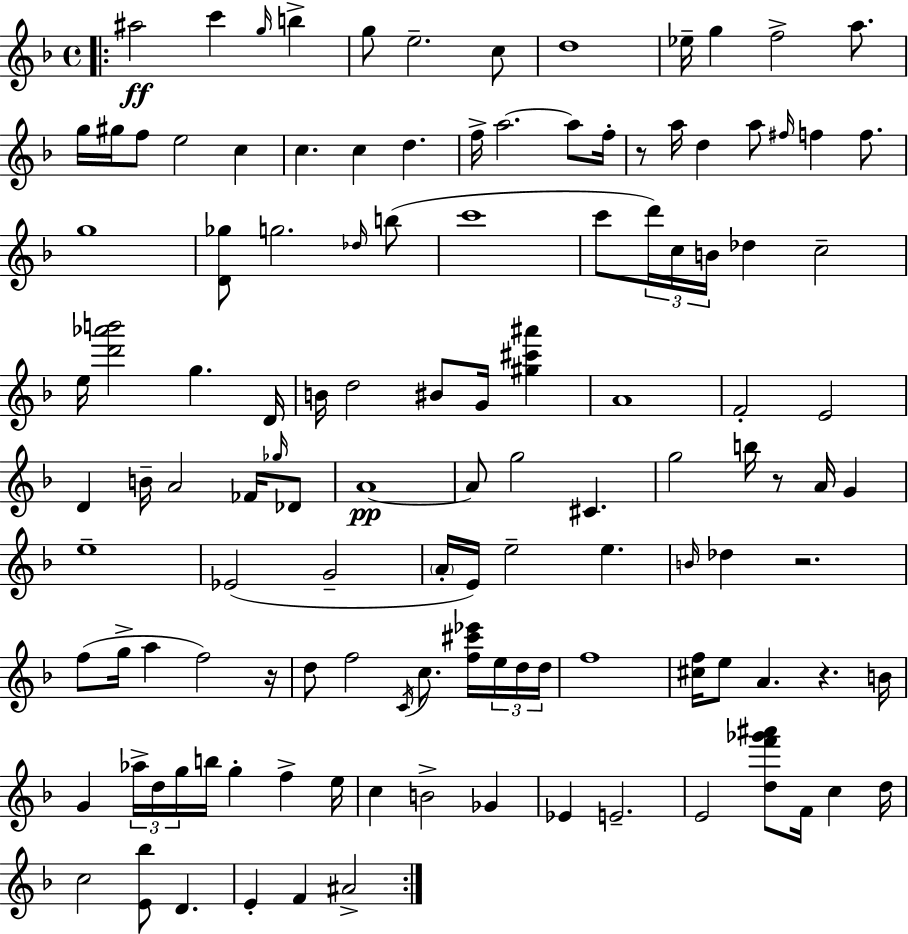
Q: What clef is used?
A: treble